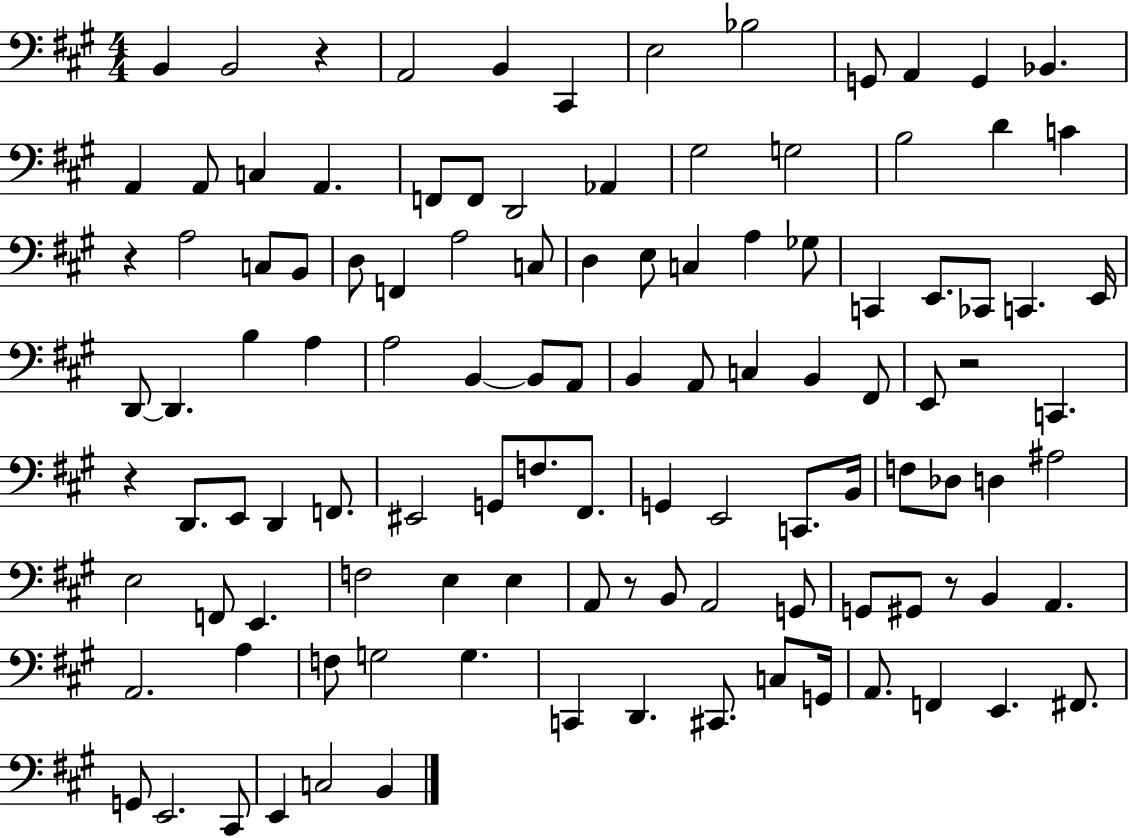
{
  \clef bass
  \numericTimeSignature
  \time 4/4
  \key a \major
  b,4 b,2 r4 | a,2 b,4 cis,4 | e2 bes2 | g,8 a,4 g,4 bes,4. | \break a,4 a,8 c4 a,4. | f,8 f,8 d,2 aes,4 | gis2 g2 | b2 d'4 c'4 | \break r4 a2 c8 b,8 | d8 f,4 a2 c8 | d4 e8 c4 a4 ges8 | c,4 e,8. ces,8 c,4. e,16 | \break d,8~ d,4. b4 a4 | a2 b,4~ b,8 a,8 | b,4 a,8 c4 b,4 fis,8 | e,8 r2 c,4. | \break r4 d,8. e,8 d,4 f,8. | eis,2 g,8 f8. fis,8. | g,4 e,2 c,8. b,16 | f8 des8 d4 ais2 | \break e2 f,8 e,4. | f2 e4 e4 | a,8 r8 b,8 a,2 g,8 | g,8 gis,8 r8 b,4 a,4. | \break a,2. a4 | f8 g2 g4. | c,4 d,4. cis,8. c8 g,16 | a,8. f,4 e,4. fis,8. | \break g,8 e,2. cis,8 | e,4 c2 b,4 | \bar "|."
}